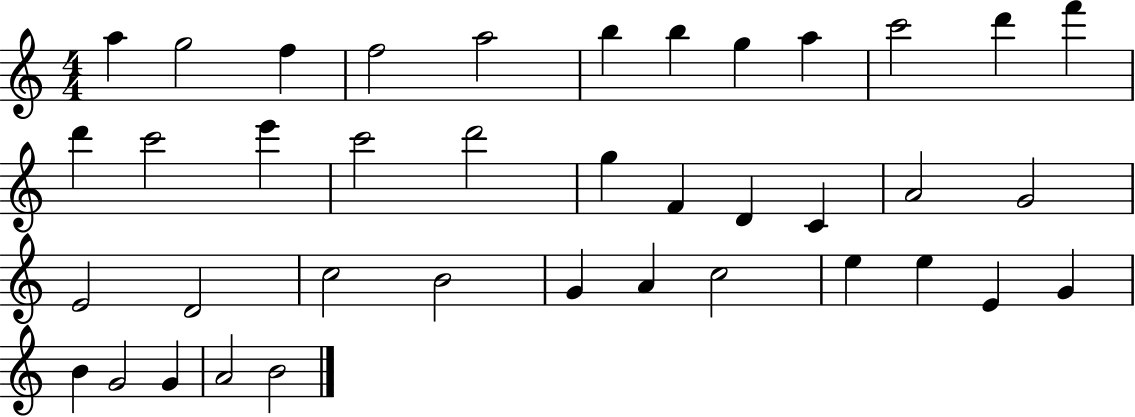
{
  \clef treble
  \numericTimeSignature
  \time 4/4
  \key c \major
  a''4 g''2 f''4 | f''2 a''2 | b''4 b''4 g''4 a''4 | c'''2 d'''4 f'''4 | \break d'''4 c'''2 e'''4 | c'''2 d'''2 | g''4 f'4 d'4 c'4 | a'2 g'2 | \break e'2 d'2 | c''2 b'2 | g'4 a'4 c''2 | e''4 e''4 e'4 g'4 | \break b'4 g'2 g'4 | a'2 b'2 | \bar "|."
}